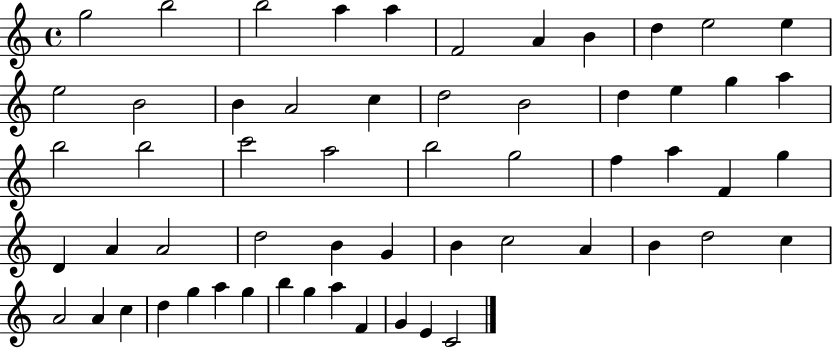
{
  \clef treble
  \time 4/4
  \defaultTimeSignature
  \key c \major
  g''2 b''2 | b''2 a''4 a''4 | f'2 a'4 b'4 | d''4 e''2 e''4 | \break e''2 b'2 | b'4 a'2 c''4 | d''2 b'2 | d''4 e''4 g''4 a''4 | \break b''2 b''2 | c'''2 a''2 | b''2 g''2 | f''4 a''4 f'4 g''4 | \break d'4 a'4 a'2 | d''2 b'4 g'4 | b'4 c''2 a'4 | b'4 d''2 c''4 | \break a'2 a'4 c''4 | d''4 g''4 a''4 g''4 | b''4 g''4 a''4 f'4 | g'4 e'4 c'2 | \break \bar "|."
}